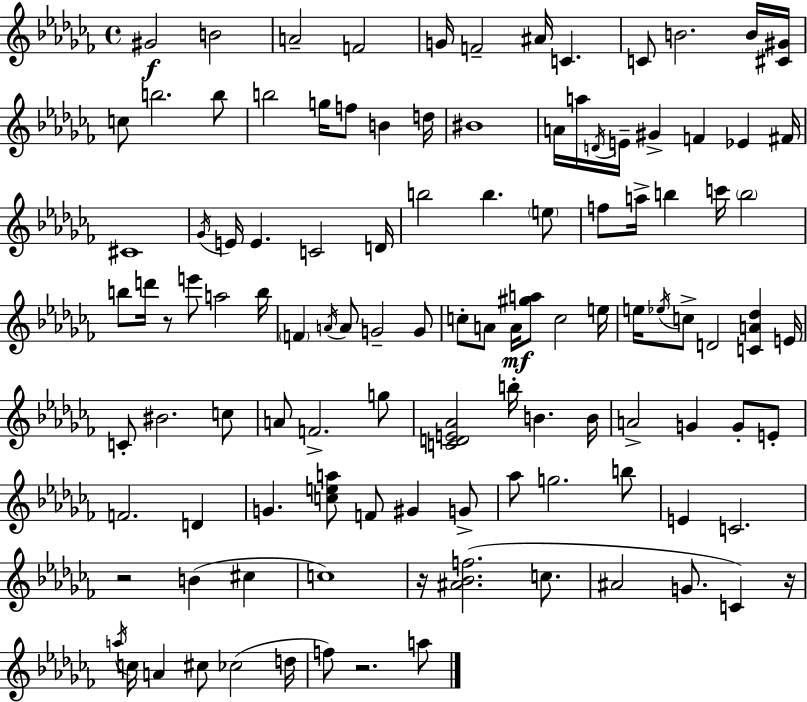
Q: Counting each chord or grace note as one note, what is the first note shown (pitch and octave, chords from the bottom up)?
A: G#4